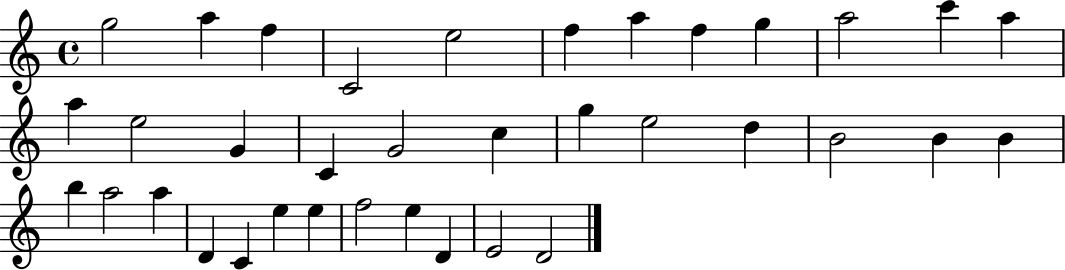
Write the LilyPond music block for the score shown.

{
  \clef treble
  \time 4/4
  \defaultTimeSignature
  \key c \major
  g''2 a''4 f''4 | c'2 e''2 | f''4 a''4 f''4 g''4 | a''2 c'''4 a''4 | \break a''4 e''2 g'4 | c'4 g'2 c''4 | g''4 e''2 d''4 | b'2 b'4 b'4 | \break b''4 a''2 a''4 | d'4 c'4 e''4 e''4 | f''2 e''4 d'4 | e'2 d'2 | \break \bar "|."
}